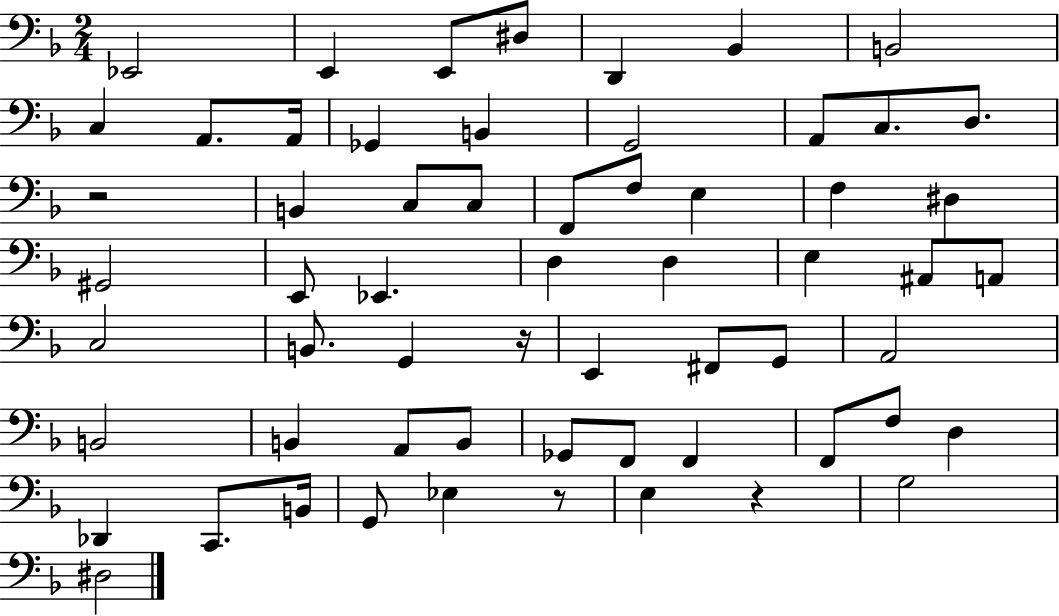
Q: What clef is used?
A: bass